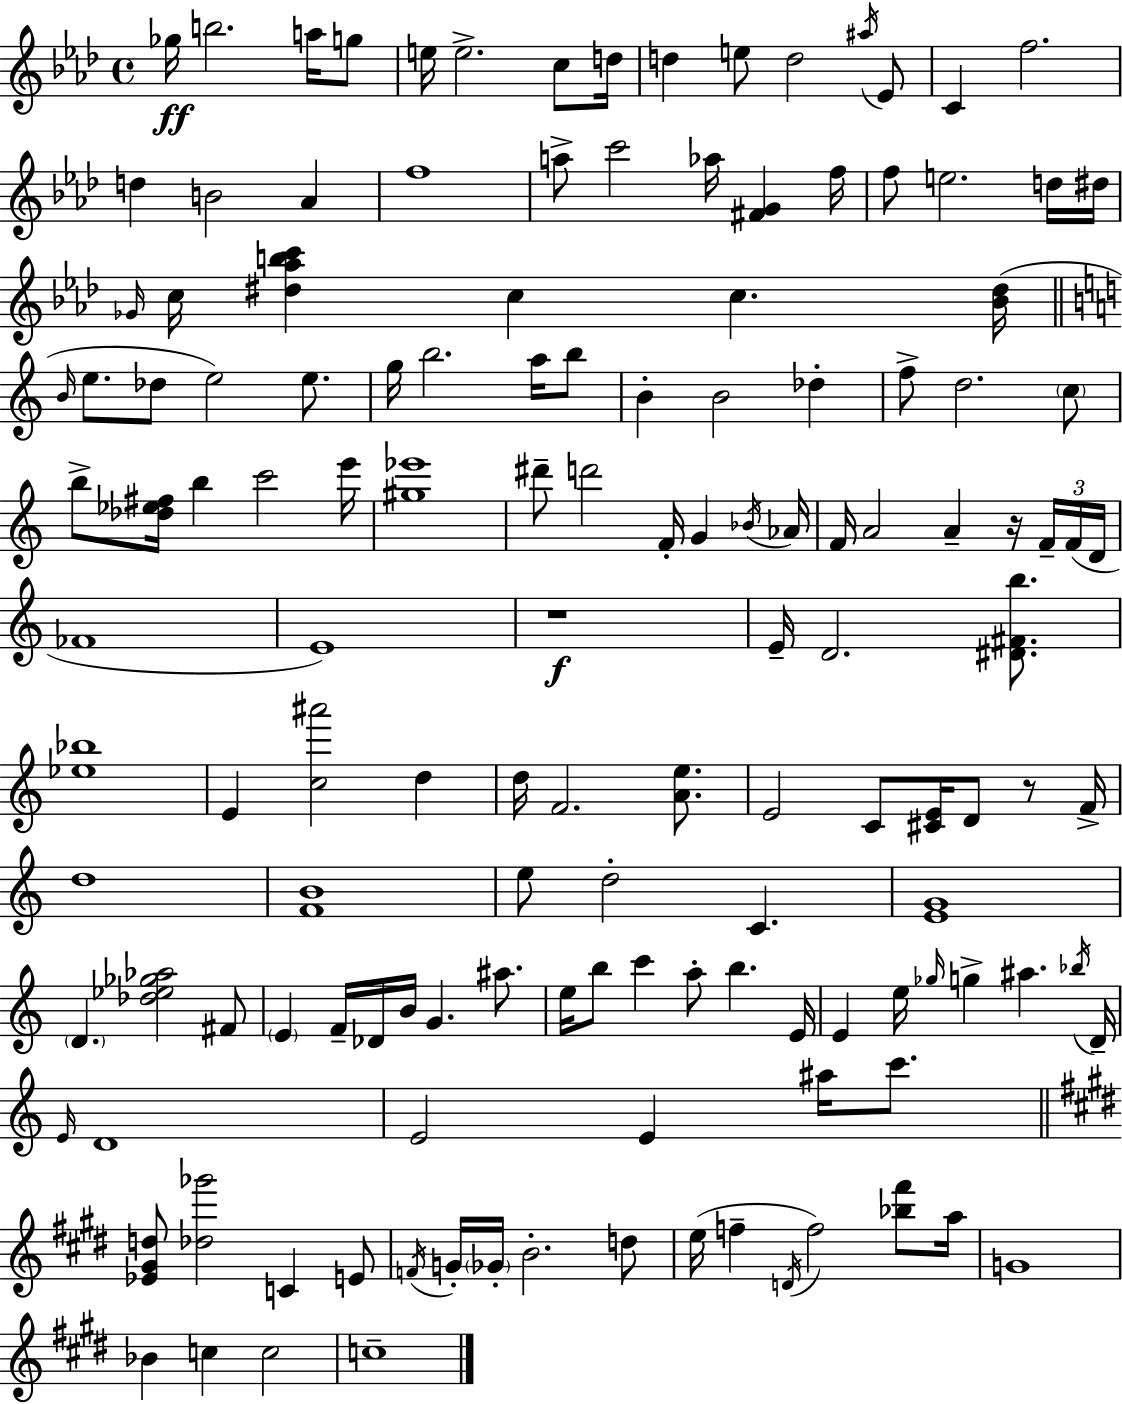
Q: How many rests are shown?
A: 3